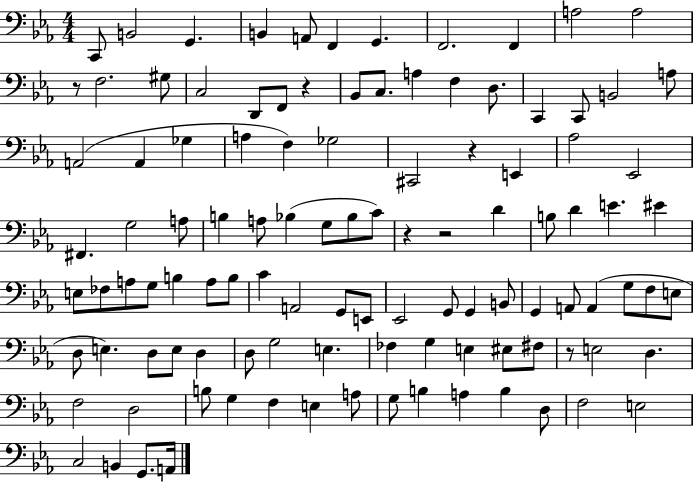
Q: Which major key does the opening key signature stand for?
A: Eb major